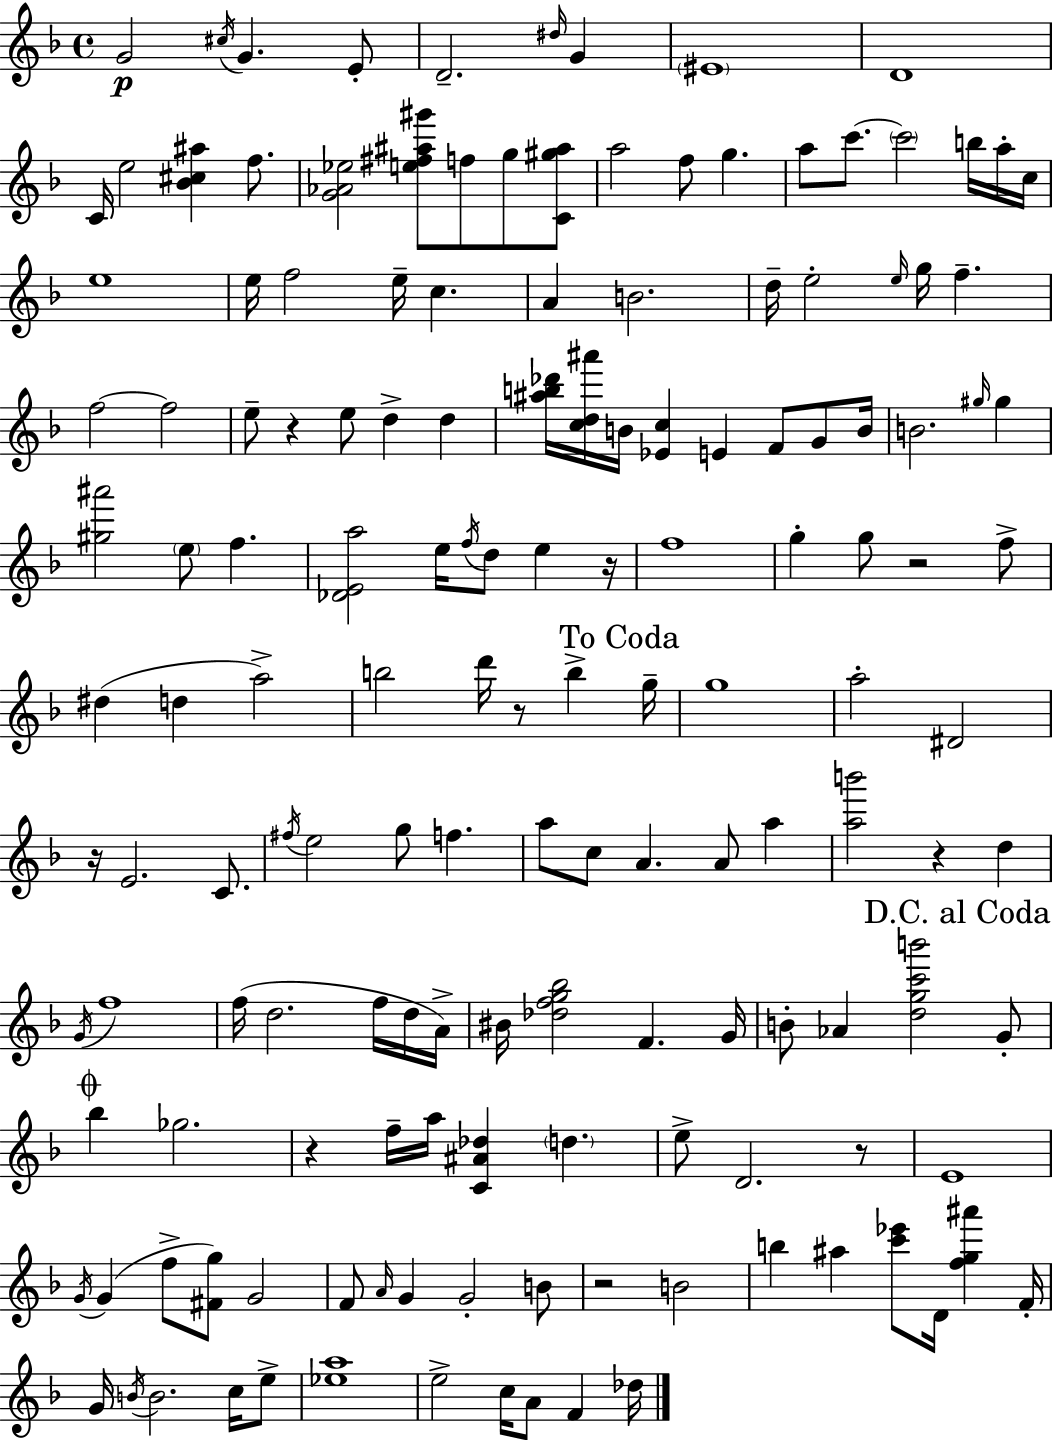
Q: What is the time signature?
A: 4/4